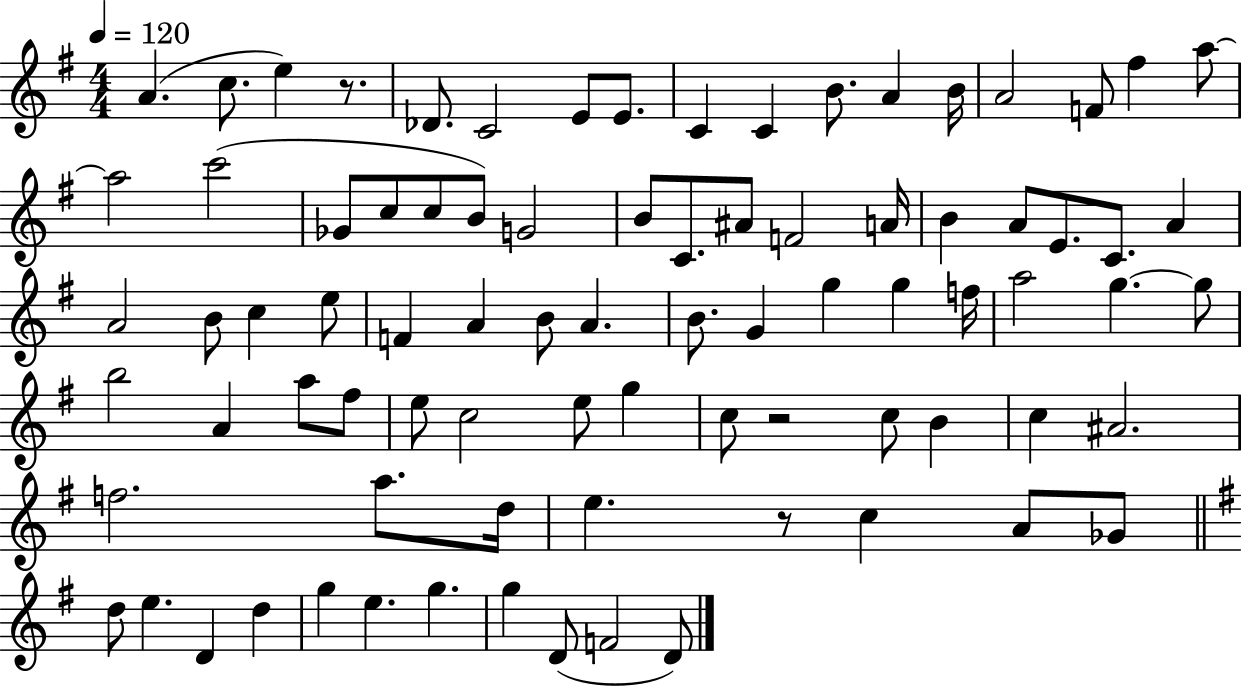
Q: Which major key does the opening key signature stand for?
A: G major